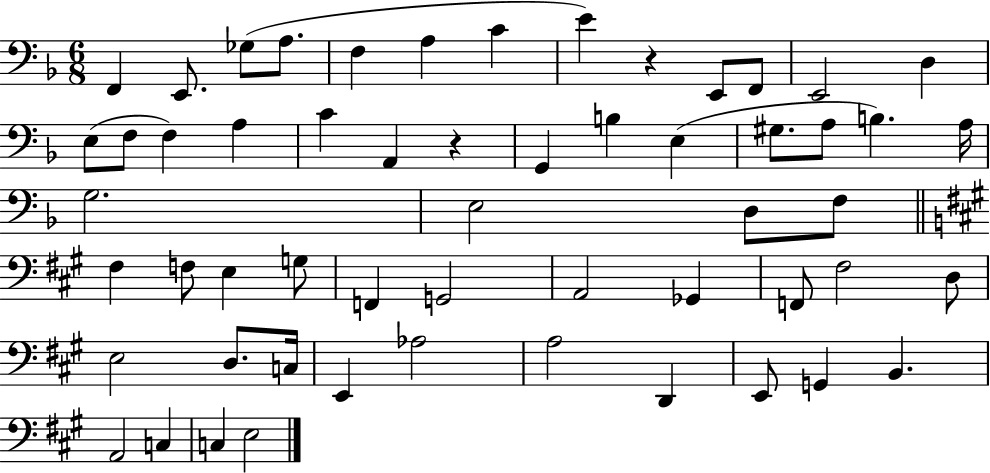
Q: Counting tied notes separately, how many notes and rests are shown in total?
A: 56